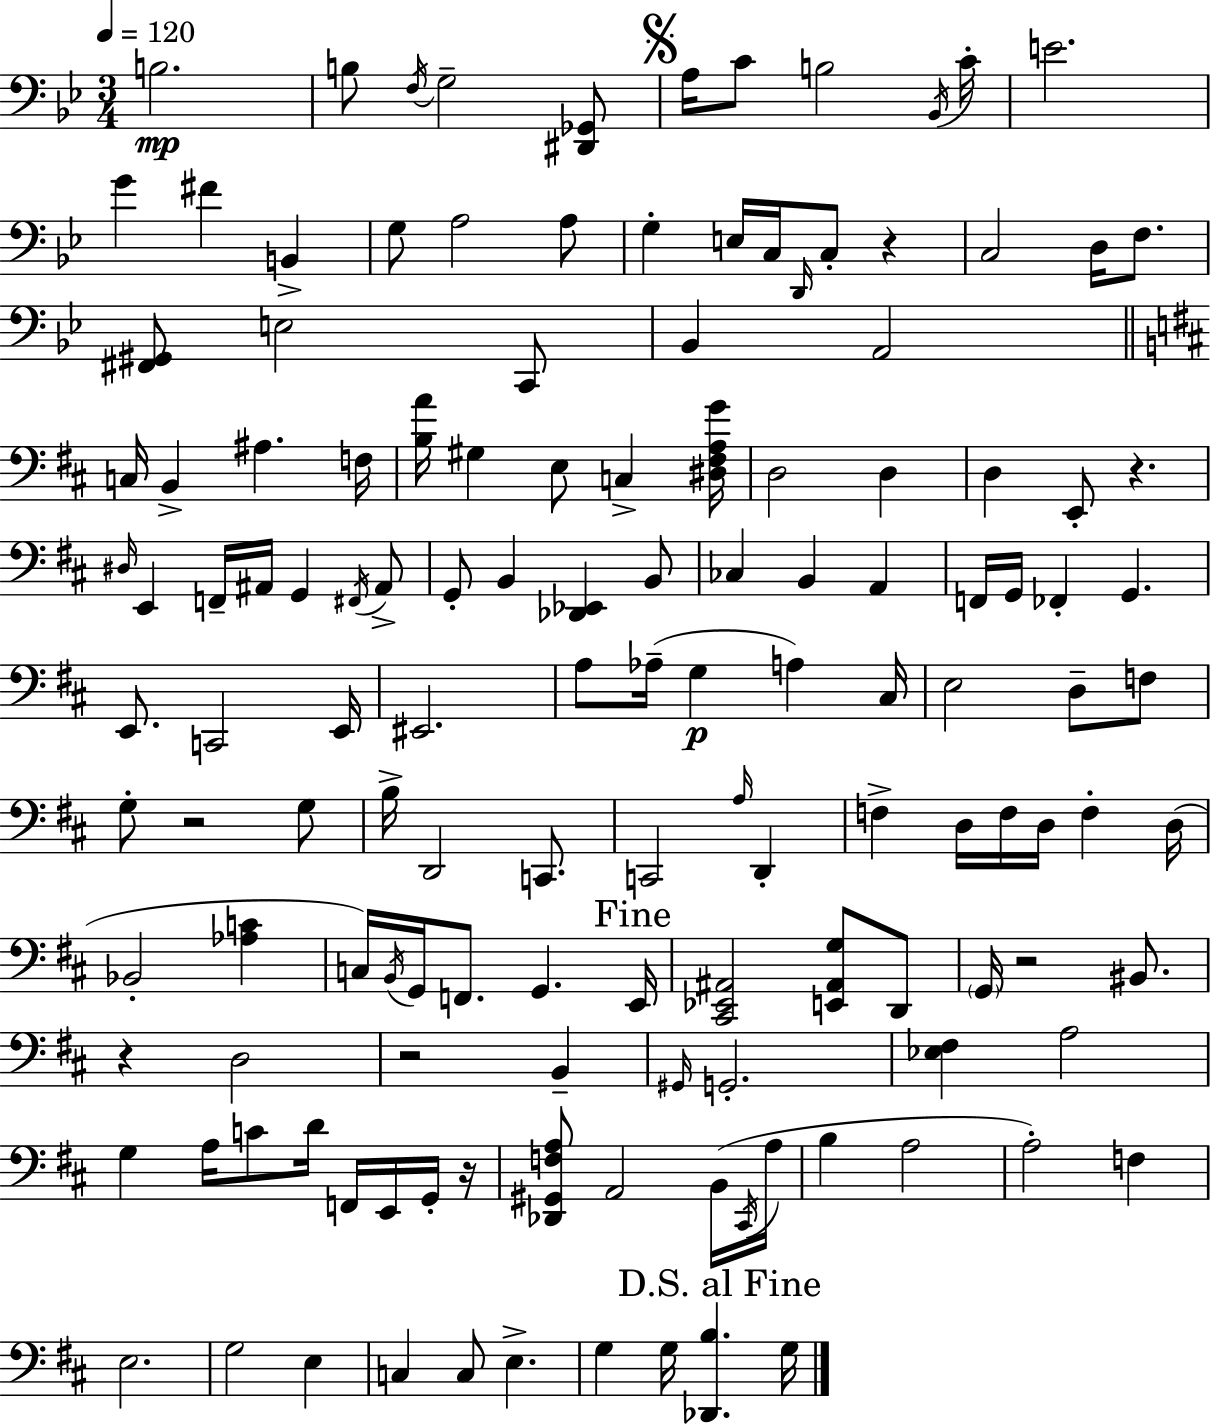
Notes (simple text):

B3/h. B3/e {F3/s} G3/h [D#2,Gb2]/e A3/s C4/e B3/h {Bb2/s} C4/s E4/h. G4/q F#4/q B2/q G3/e A3/h A3/e G3/q E3/s C3/s {D2/s} C3/e R/q C3/h D3/s F3/e. [F#2,G#2]/e E3/h C2/e Bb2/q A2/h C3/s B2/q A#3/q. F3/s [B3,A4]/s G#3/q E3/e C3/q [D#3,F#3,A3,G4]/s D3/h D3/q D3/q E2/e R/q. {D#3/s} E2/q F2/s A#2/s G2/q {F#2/s} A#2/e G2/e B2/q [Db2,Eb2]/q B2/e Cb3/q B2/q A2/q F2/s G2/s Fb2/q G2/q. E2/e. C2/h E2/s E#2/h. A3/e Ab3/s G3/q A3/q C#3/s E3/h D3/e F3/e G3/e R/h G3/e B3/s D2/h C2/e. C2/h {A3/s} D2/q F3/q D3/s F3/s D3/s F3/q D3/s Bb2/h [Ab3,C4]/q C3/s {B2/s} G2/s F2/e. G2/q. E2/s [C#2,Eb2,A#2]/h [E2,A#2,G3]/e D2/e G2/s R/h B#2/e. R/q D3/h R/h B2/q {G#2/s} G2/h. [Eb3,F#3]/q A3/h G3/q A3/s C4/e D4/s F2/s E2/s G2/s R/s [Db2,G#2,F3,A3]/e A2/h B2/s {C#2/s} A3/s B3/q A3/h A3/h F3/q E3/h. G3/h E3/q C3/q C3/e E3/q. G3/q G3/s [Db2,B3]/q. G3/s